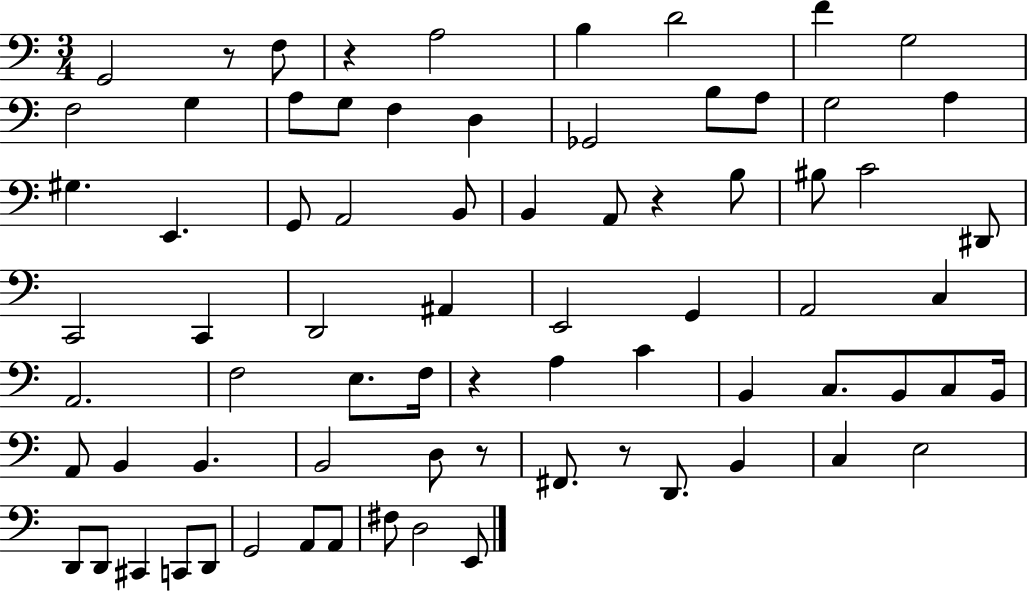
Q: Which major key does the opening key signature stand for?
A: C major